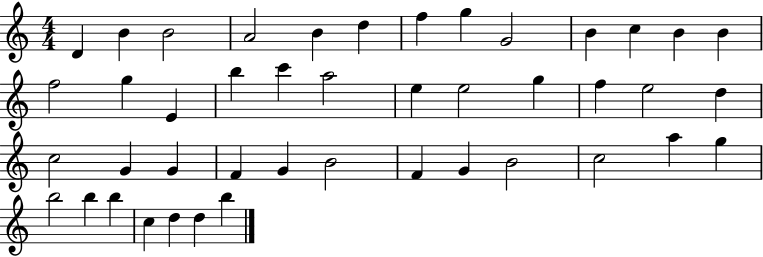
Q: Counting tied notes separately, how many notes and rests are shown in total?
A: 44